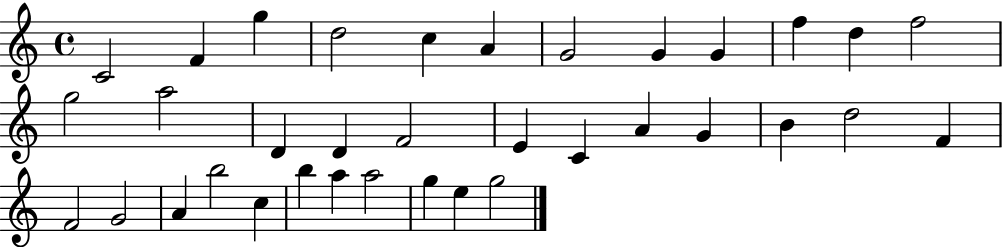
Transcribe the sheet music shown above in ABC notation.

X:1
T:
M:C
L:1/8
K:C
C4 F2 g2 | d4 c2 A2 | G4 G2 G2 | f2 d2 f4 |
g4 a4 | D2 D2 F4 | E2 C2 A2 G2 | B2 d4 F2 |
F4 G4 | A2 b4 c2 | b2 a2 a4 | g2 e2 g4 |]